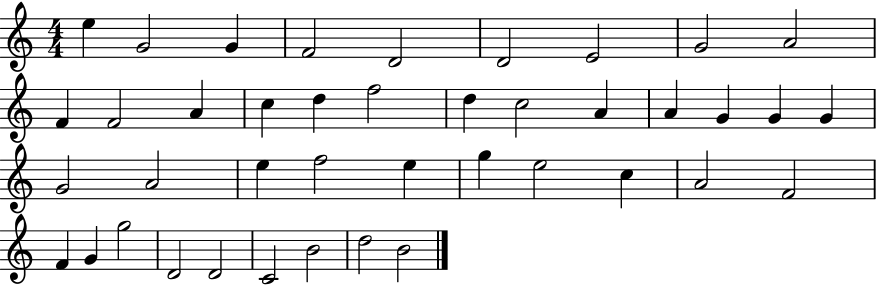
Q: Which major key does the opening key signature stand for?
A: C major